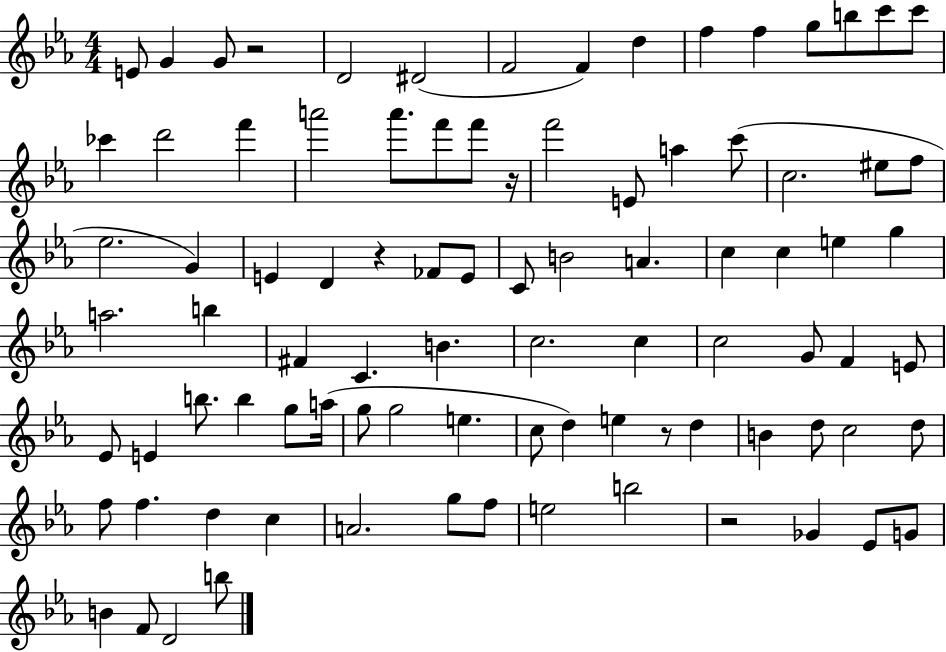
E4/e G4/q G4/e R/h D4/h D#4/h F4/h F4/q D5/q F5/q F5/q G5/e B5/e C6/e C6/e Cb6/q D6/h F6/q A6/h A6/e. F6/e F6/e R/s F6/h E4/e A5/q C6/e C5/h. E#5/e F5/e Eb5/h. G4/q E4/q D4/q R/q Fb4/e E4/e C4/e B4/h A4/q. C5/q C5/q E5/q G5/q A5/h. B5/q F#4/q C4/q. B4/q. C5/h. C5/q C5/h G4/e F4/q E4/e Eb4/e E4/q B5/e. B5/q G5/e A5/s G5/e G5/h E5/q. C5/e D5/q E5/q R/e D5/q B4/q D5/e C5/h D5/e F5/e F5/q. D5/q C5/q A4/h. G5/e F5/e E5/h B5/h R/h Gb4/q Eb4/e G4/e B4/q F4/e D4/h B5/e